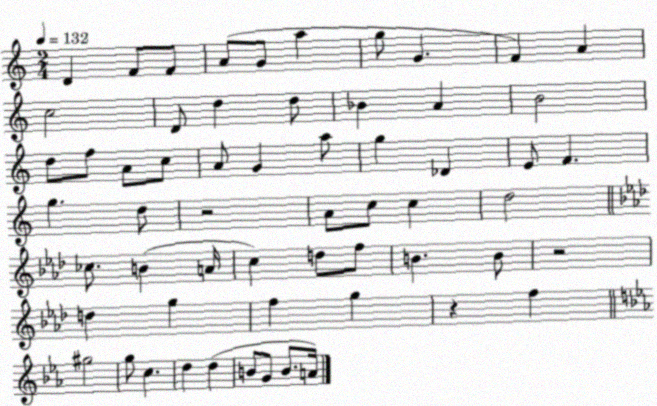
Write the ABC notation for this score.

X:1
T:
M:2/4
L:1/8
Q:1/4=132
K:C
D2 F F | (A G a2 | g G3 | F2) A2 |
c4 | D d2 d | _B2 A2 | B4 |
d f A c | A G2 a | g2 _D2 | E F3 |
g3 d | z4 | A c c2 | d4 ||
K:Ab
_c3/2 (=B2 =A/2 | c2) =d f | =B3 =B | z4 |
=d2 g2 | f2 g2 | z2 f2 ||
K:Cm
^g4 | g c3 | d2 (d2 | =B G =B3/2 =A/2) |]